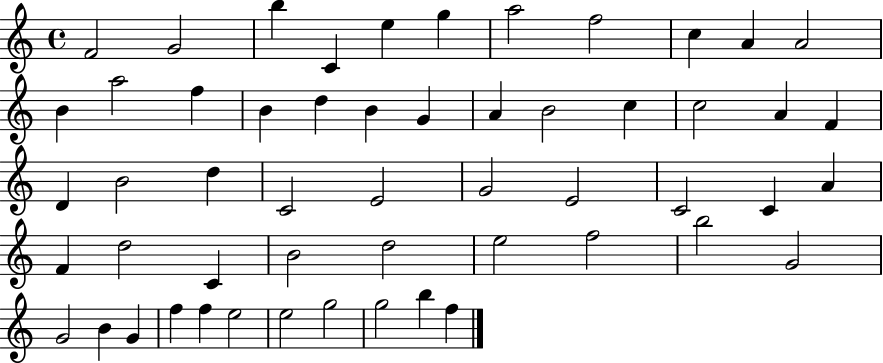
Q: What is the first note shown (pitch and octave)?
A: F4